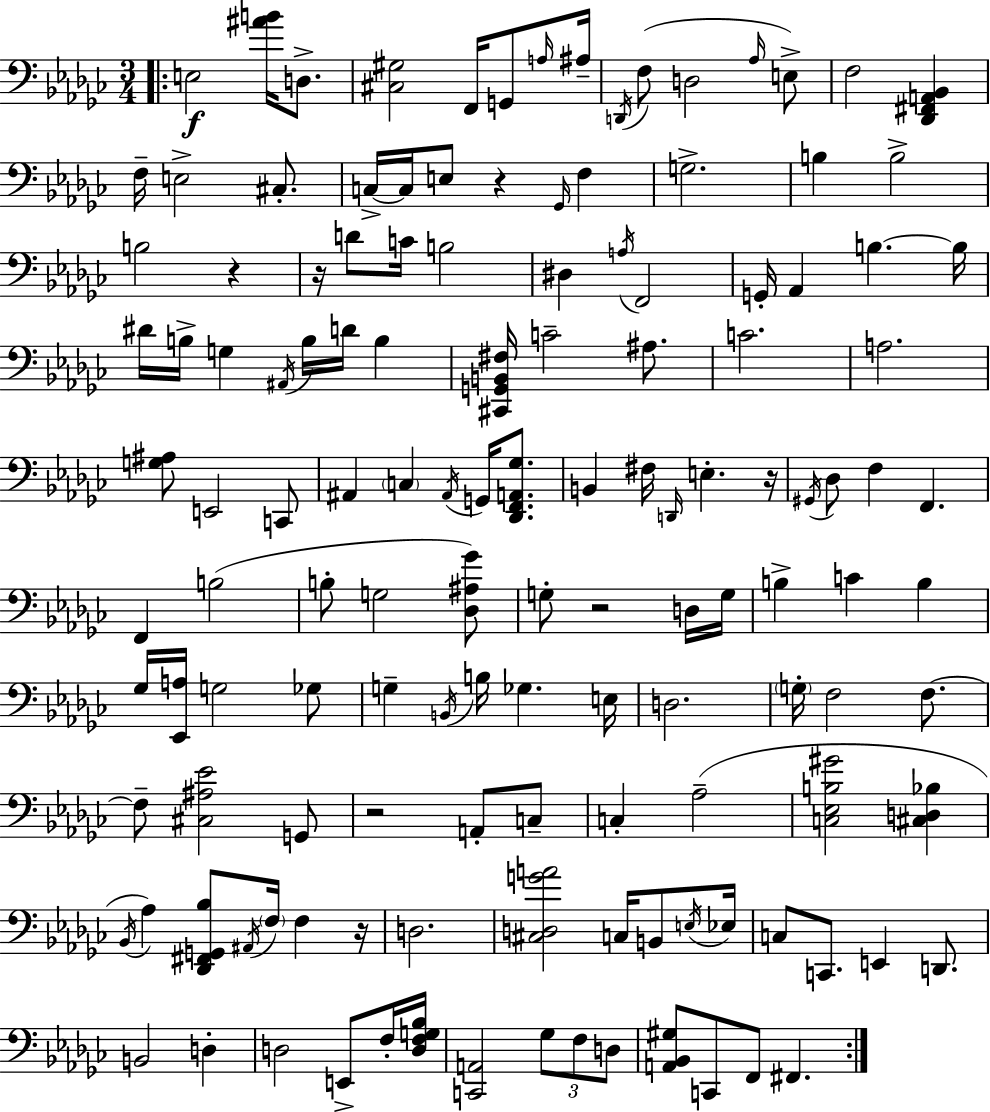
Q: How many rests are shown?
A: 7